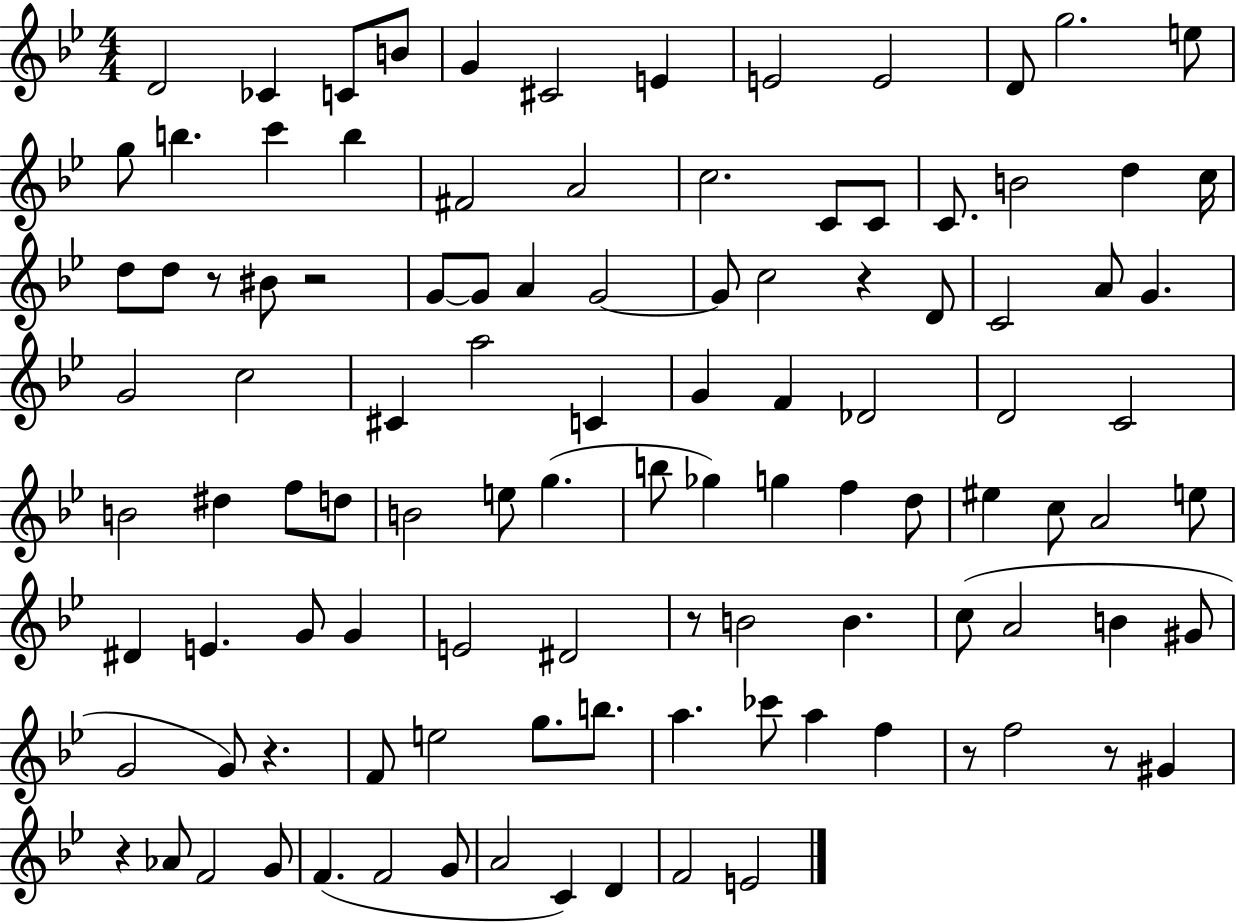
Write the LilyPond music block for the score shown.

{
  \clef treble
  \numericTimeSignature
  \time 4/4
  \key bes \major
  d'2 ces'4 c'8 b'8 | g'4 cis'2 e'4 | e'2 e'2 | d'8 g''2. e''8 | \break g''8 b''4. c'''4 b''4 | fis'2 a'2 | c''2. c'8 c'8 | c'8. b'2 d''4 c''16 | \break d''8 d''8 r8 bis'8 r2 | g'8~ g'8 a'4 g'2~ | g'8 c''2 r4 d'8 | c'2 a'8 g'4. | \break g'2 c''2 | cis'4 a''2 c'4 | g'4 f'4 des'2 | d'2 c'2 | \break b'2 dis''4 f''8 d''8 | b'2 e''8 g''4.( | b''8 ges''4) g''4 f''4 d''8 | eis''4 c''8 a'2 e''8 | \break dis'4 e'4. g'8 g'4 | e'2 dis'2 | r8 b'2 b'4. | c''8( a'2 b'4 gis'8 | \break g'2 g'8) r4. | f'8 e''2 g''8. b''8. | a''4. ces'''8 a''4 f''4 | r8 f''2 r8 gis'4 | \break r4 aes'8 f'2 g'8 | f'4.( f'2 g'8 | a'2 c'4) d'4 | f'2 e'2 | \break \bar "|."
}